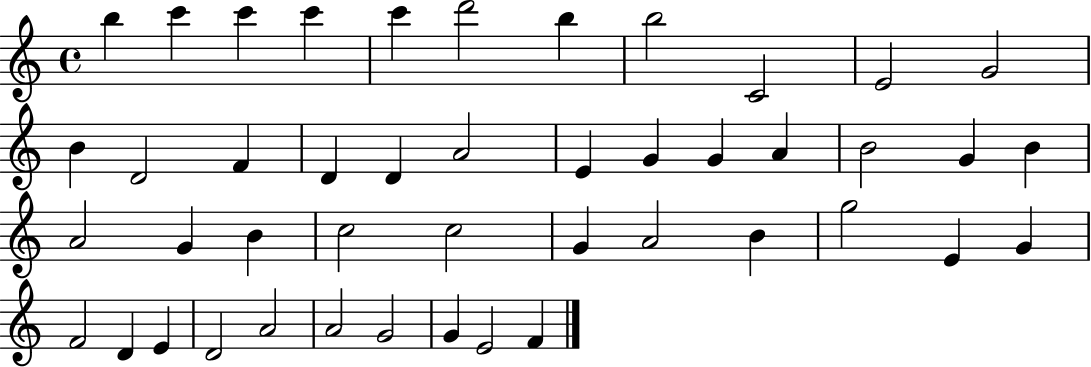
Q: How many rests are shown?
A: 0